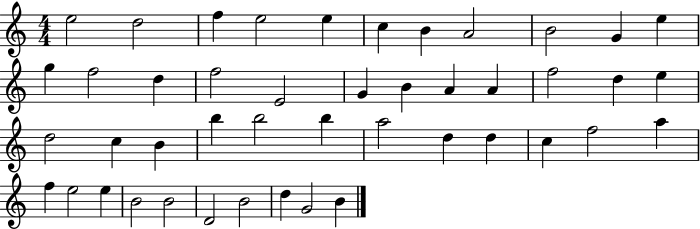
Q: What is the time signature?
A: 4/4